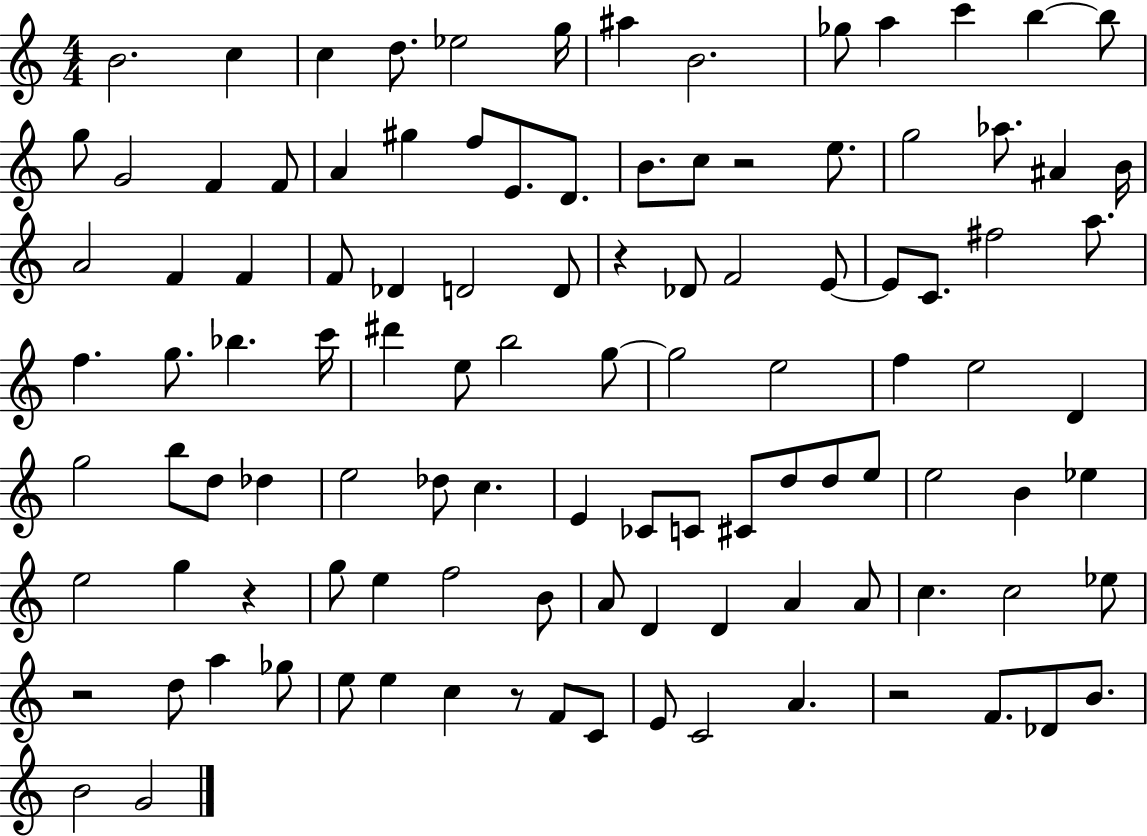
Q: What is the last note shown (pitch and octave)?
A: G4